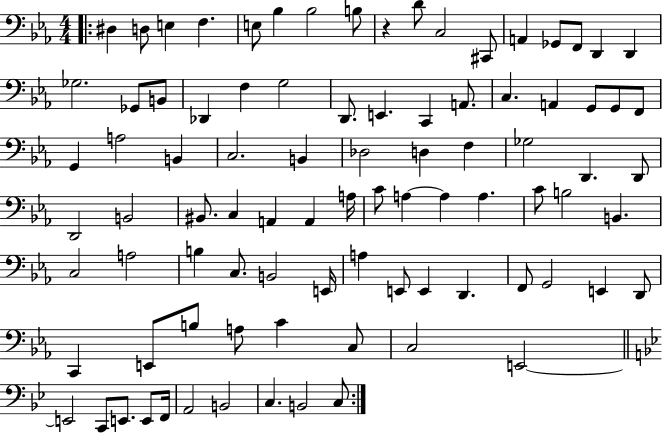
{
  \clef bass
  \numericTimeSignature
  \time 4/4
  \key ees \major
  \repeat volta 2 { \bar ".|:" dis4 d8 e4 f4. | e8 bes4 bes2 b8 | r4 d'8 c2 cis,8 | a,4 ges,8 f,8 d,4 d,4 | \break ges2. ges,8 b,8 | des,4 f4 g2 | d,8. e,4. c,4 a,8. | c4. a,4 g,8 g,8 f,8 | \break g,4 a2 b,4 | c2. b,4 | des2 d4 f4 | ges2 d,4. d,8 | \break d,2 b,2 | bis,8. c4 a,4 a,4 a16 | c'8 a4~ a4 a4. | c'8 b2 b,4. | \break c2 a2 | b4 c8. b,2 e,16 | a4 e,8 e,4 d,4. | f,8 g,2 e,4 d,8 | \break c,4 e,8 b8 a8 c'4 c8 | c2 e,2~ | \bar "||" \break \key g \minor e,2 c,8 e,8. e,8 f,16 | a,2 b,2 | c4. b,2 c8 | }
}